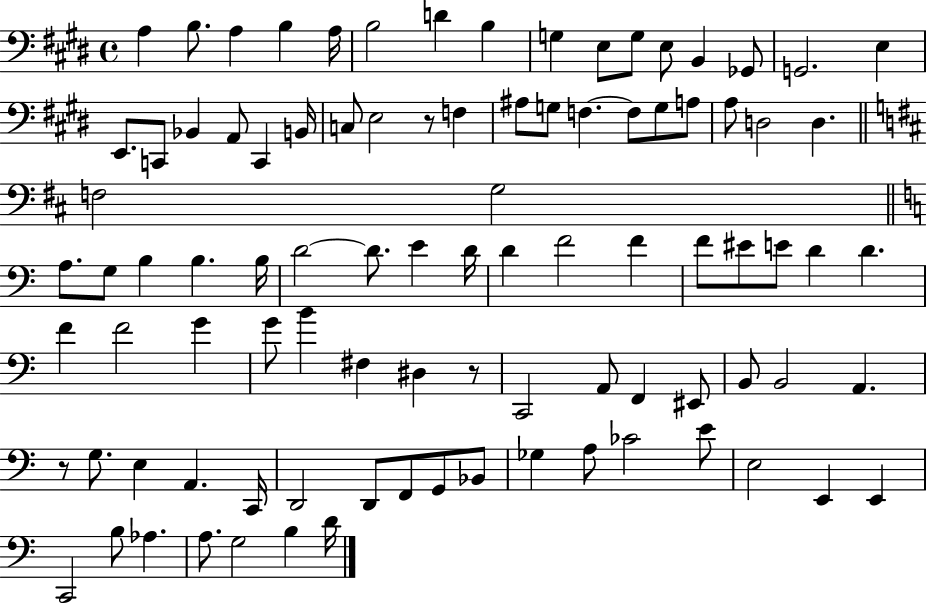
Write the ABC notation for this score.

X:1
T:
M:C
L:1/8
K:E clef=bass
A,2 B,3/2 A,2 B,2 A,/2 | B,4 =D2 B,2 | =G,2 E, =G, E, B,,2 _G,, | =G,,6 E,2 |
E,,3/2 =C,, _B,,2 A,, =C,,2 =B,,/2 | =C, E,4 z =F,2 | ^A, =G, =F,3- =F, =G, =A, | A, =D,4 =D,3 ||
K:D clef=bass
=F,4 G,4 ||
K:Am clef=bass
A,3/2 G, B,2 B,3 B,/2 | D4- D3/2 E2 D/2 | D2 F4 F2 | F ^E =E D2 D3 |
F2 F4 G2 | G B2 ^F,2 ^D,2 z | C,,4 A,, F,,2 ^E,, | B,, B,,4 A,,3 |
z G,3/2 E,2 A,,3 C,,/2 | D,,4 D,, F,, G,, _B,, | _G,2 A, _C4 E | E,4 E,,2 E,,2 |
C,,4 B, _A,3 | A,3/2 G,4 B,2 D/2 |]